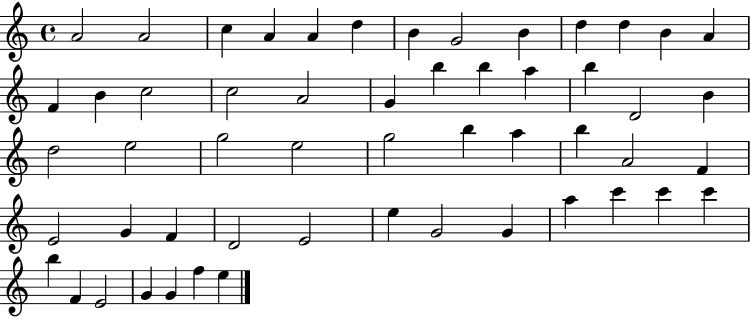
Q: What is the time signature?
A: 4/4